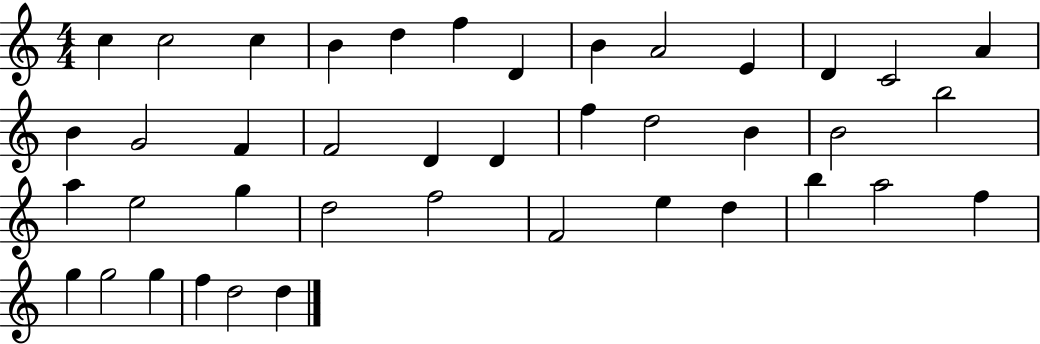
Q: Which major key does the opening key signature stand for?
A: C major